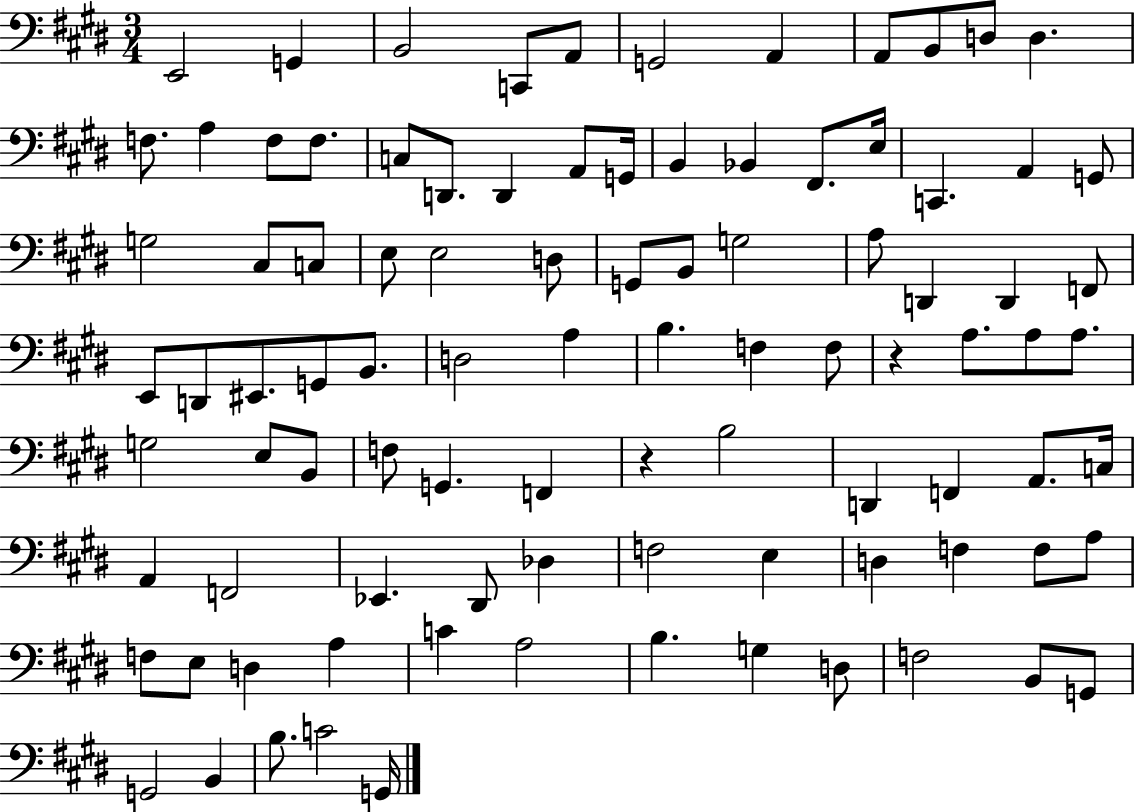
E2/h G2/q B2/h C2/e A2/e G2/h A2/q A2/e B2/e D3/e D3/q. F3/e. A3/q F3/e F3/e. C3/e D2/e. D2/q A2/e G2/s B2/q Bb2/q F#2/e. E3/s C2/q. A2/q G2/e G3/h C#3/e C3/e E3/e E3/h D3/e G2/e B2/e G3/h A3/e D2/q D2/q F2/e E2/e D2/e E#2/e. G2/e B2/e. D3/h A3/q B3/q. F3/q F3/e R/q A3/e. A3/e A3/e. G3/h E3/e B2/e F3/e G2/q. F2/q R/q B3/h D2/q F2/q A2/e. C3/s A2/q F2/h Eb2/q. D#2/e Db3/q F3/h E3/q D3/q F3/q F3/e A3/e F3/e E3/e D3/q A3/q C4/q A3/h B3/q. G3/q D3/e F3/h B2/e G2/e G2/h B2/q B3/e. C4/h G2/s